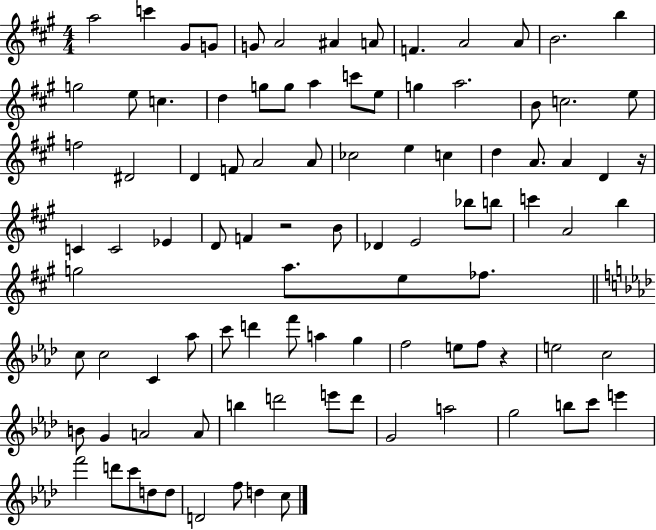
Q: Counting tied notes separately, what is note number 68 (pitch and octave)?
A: E5